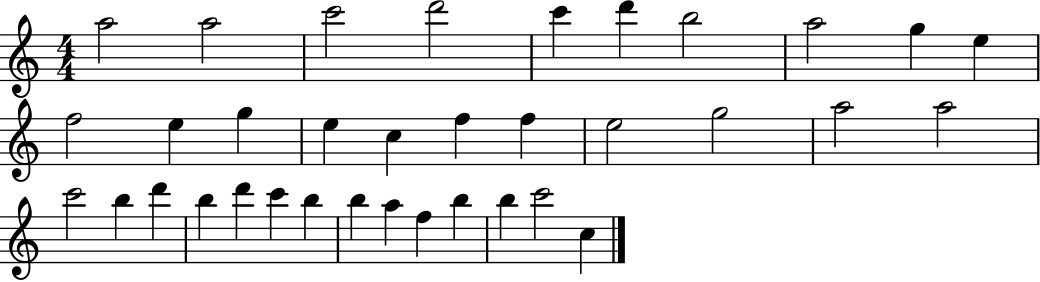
A5/h A5/h C6/h D6/h C6/q D6/q B5/h A5/h G5/q E5/q F5/h E5/q G5/q E5/q C5/q F5/q F5/q E5/h G5/h A5/h A5/h C6/h B5/q D6/q B5/q D6/q C6/q B5/q B5/q A5/q F5/q B5/q B5/q C6/h C5/q